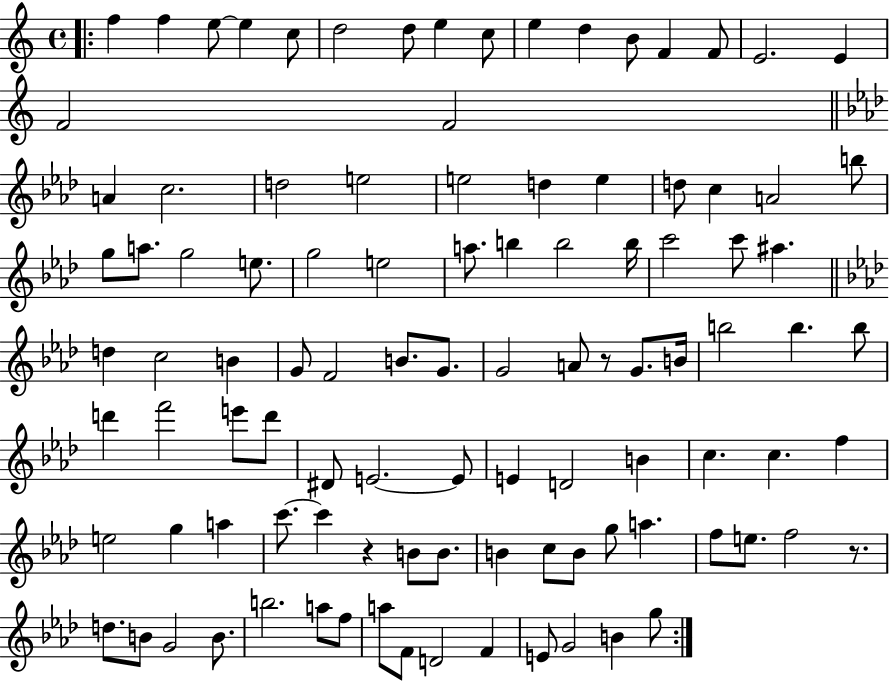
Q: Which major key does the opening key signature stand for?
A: C major